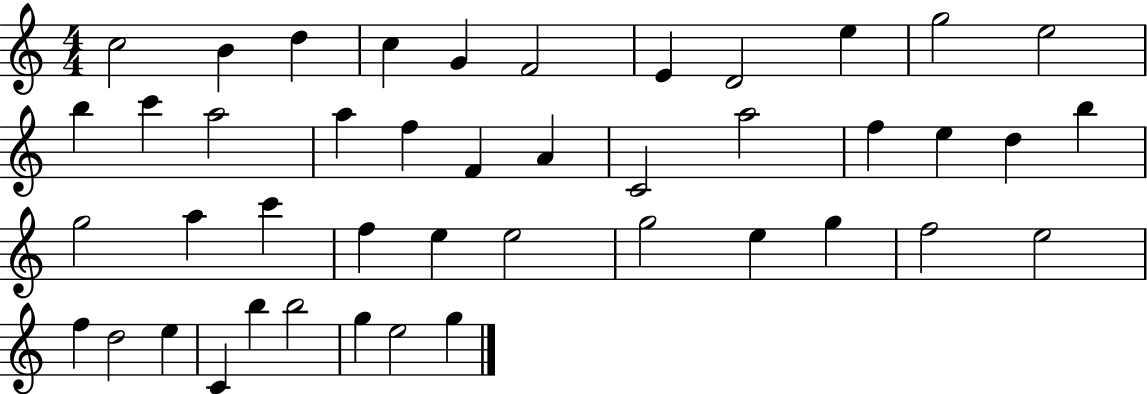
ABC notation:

X:1
T:
M:4/4
L:1/8
K:C
c4 B2 d2 | c2 G2 F4 | E2 D4 e2 | g4 e4 |
b2 c'2 a4 | a2 f2 F2 A2 | C4 a4 | f2 e2 d2 b2 |
g4 a2 c'2 | f2 e2 e4 | g4 e2 g2 | f4 e4 |
f2 d4 e2 | C2 b2 b4 | g2 e4 g2 |]